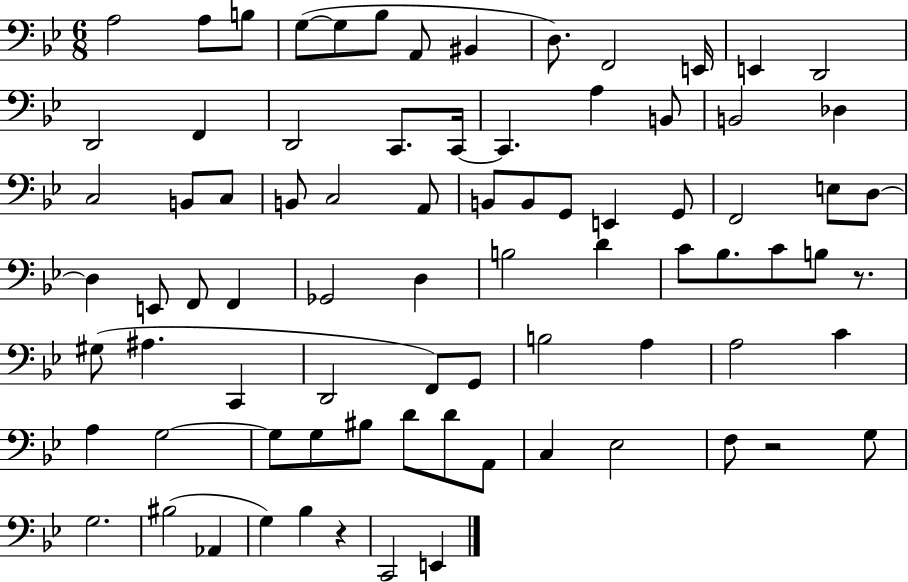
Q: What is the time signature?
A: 6/8